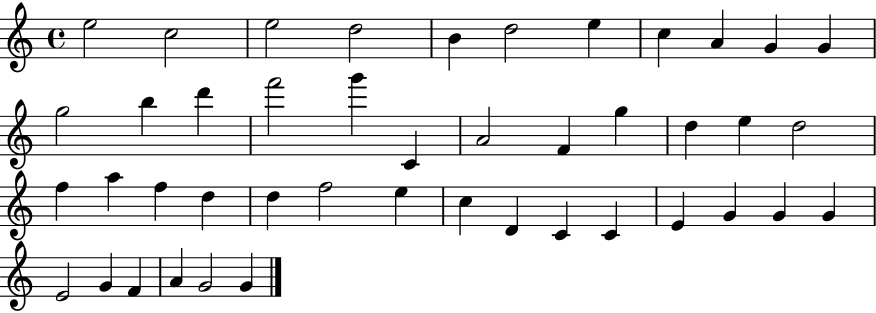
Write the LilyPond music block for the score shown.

{
  \clef treble
  \time 4/4
  \defaultTimeSignature
  \key c \major
  e''2 c''2 | e''2 d''2 | b'4 d''2 e''4 | c''4 a'4 g'4 g'4 | \break g''2 b''4 d'''4 | f'''2 g'''4 c'4 | a'2 f'4 g''4 | d''4 e''4 d''2 | \break f''4 a''4 f''4 d''4 | d''4 f''2 e''4 | c''4 d'4 c'4 c'4 | e'4 g'4 g'4 g'4 | \break e'2 g'4 f'4 | a'4 g'2 g'4 | \bar "|."
}